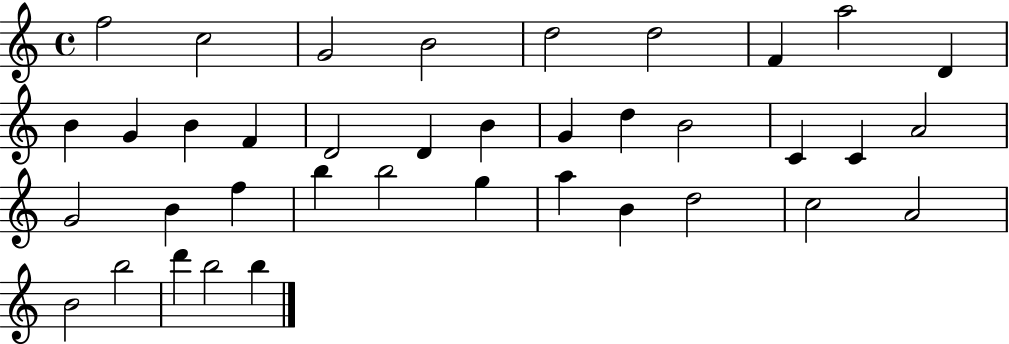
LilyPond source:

{
  \clef treble
  \time 4/4
  \defaultTimeSignature
  \key c \major
  f''2 c''2 | g'2 b'2 | d''2 d''2 | f'4 a''2 d'4 | \break b'4 g'4 b'4 f'4 | d'2 d'4 b'4 | g'4 d''4 b'2 | c'4 c'4 a'2 | \break g'2 b'4 f''4 | b''4 b''2 g''4 | a''4 b'4 d''2 | c''2 a'2 | \break b'2 b''2 | d'''4 b''2 b''4 | \bar "|."
}